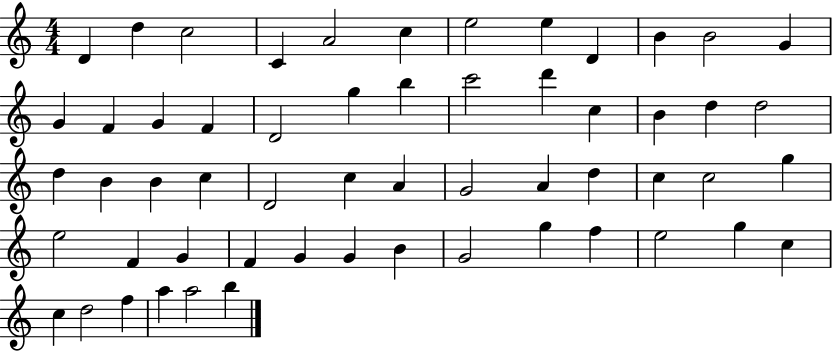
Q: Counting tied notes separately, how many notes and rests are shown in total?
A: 57